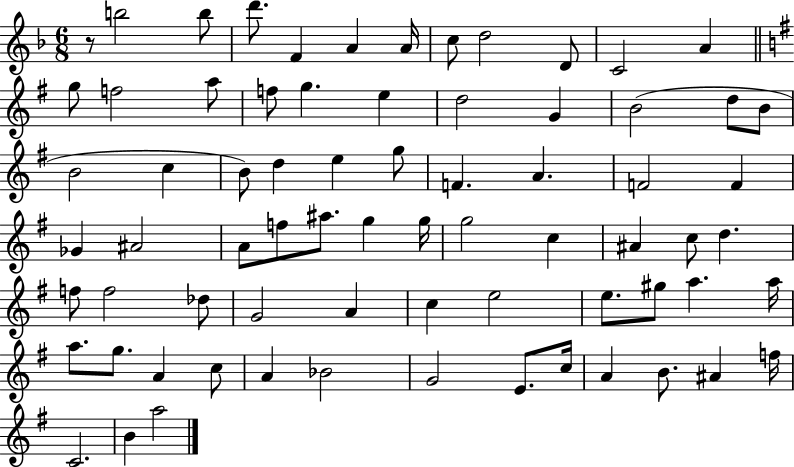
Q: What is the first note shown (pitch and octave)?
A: B5